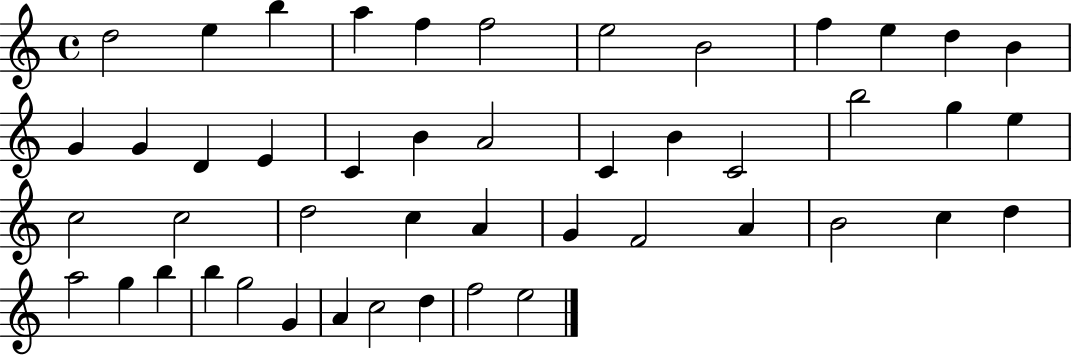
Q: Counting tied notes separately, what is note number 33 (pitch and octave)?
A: A4